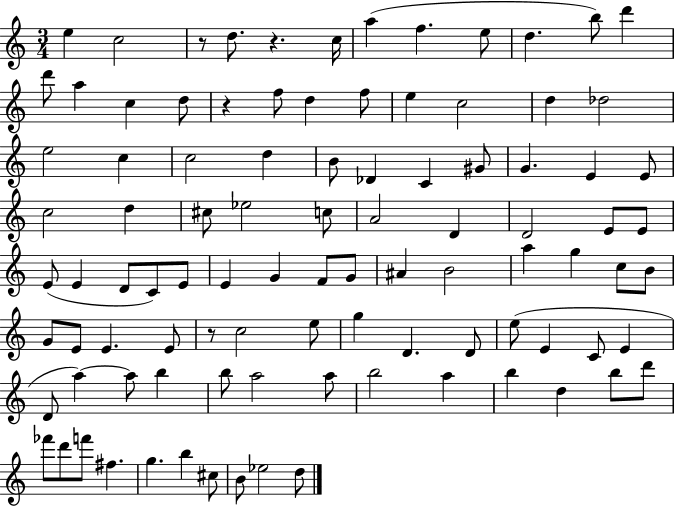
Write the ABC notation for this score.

X:1
T:
M:3/4
L:1/8
K:C
e2 c4 | z d3/2 z3 c/2 | (a2 f3 e | d3 b) d'2 |
d' a2 c2 d | z2 f d2 f | e2 c4 | d2 _d4 |
e4 c2 | c4 d2 | B _D2 C2 ^G | G3 E2 E |
c4 d2 | ^c _e4 =c | A4 D2 | D4 E E |
(E E2 D C) E | E2 G2 F G | ^A2 B4 | a2 g2 c B |
G E E3 E | z c4 e | g2 D3 D | (e E2 C E2 |
D a2-) a b2 | b a4 a | b4 a2 | b2 d2 b d' |
_f' d' =f' ^f3 | g3 b2 ^c | B _e4 d |]